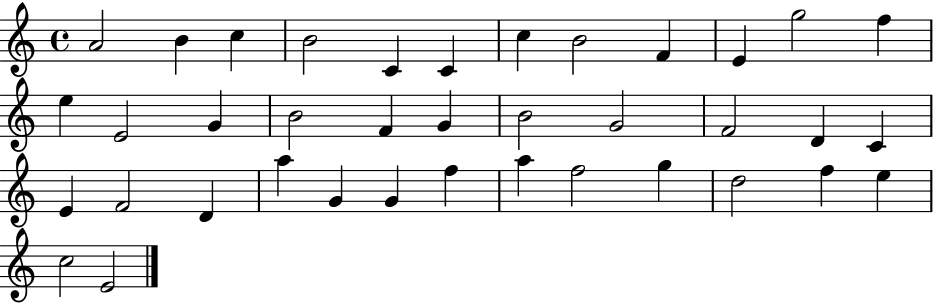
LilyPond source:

{
  \clef treble
  \time 4/4
  \defaultTimeSignature
  \key c \major
  a'2 b'4 c''4 | b'2 c'4 c'4 | c''4 b'2 f'4 | e'4 g''2 f''4 | \break e''4 e'2 g'4 | b'2 f'4 g'4 | b'2 g'2 | f'2 d'4 c'4 | \break e'4 f'2 d'4 | a''4 g'4 g'4 f''4 | a''4 f''2 g''4 | d''2 f''4 e''4 | \break c''2 e'2 | \bar "|."
}